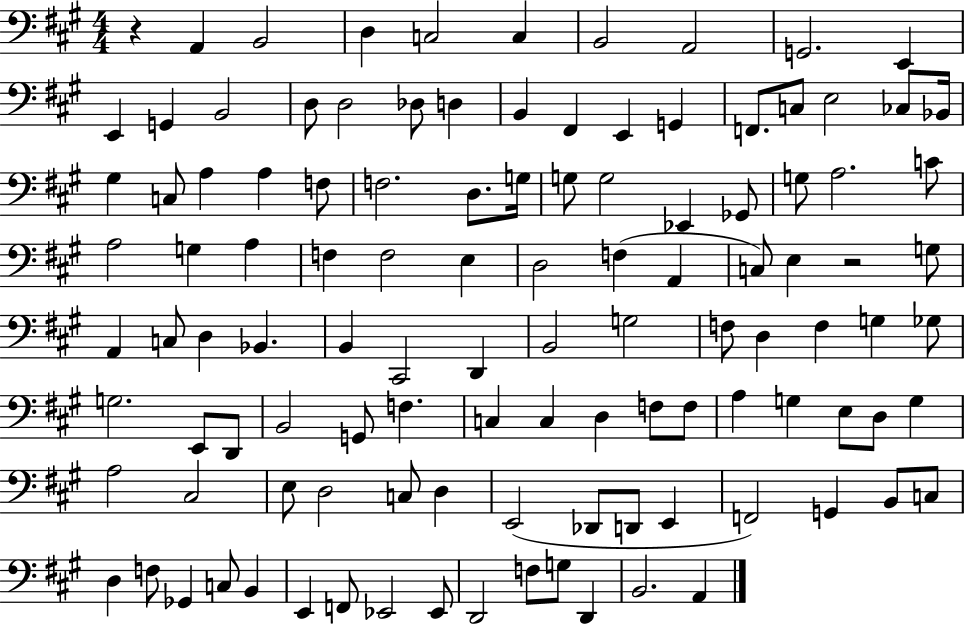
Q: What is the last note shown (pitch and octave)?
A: A2